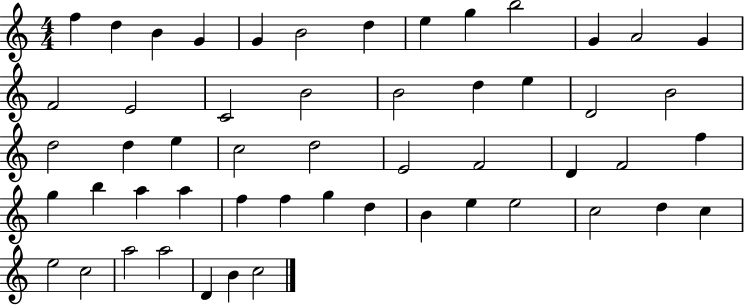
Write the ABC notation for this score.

X:1
T:
M:4/4
L:1/8
K:C
f2 d2 B2 G2 | G2 B4 d2 | e2 g2 b4 | G2 A4 G2 |
F4 E4 | C4 B4 | B4 d2 e2 | D4 B4 |
d4 d2 e2 | c4 d4 | E4 F4 | D2 F4 f2 |
g2 b2 a2 a2 | f2 f2 g2 d2 | B2 e2 e4 | c4 d2 c2 |
e4 c4 | a4 a4 | D2 B2 c4 |]